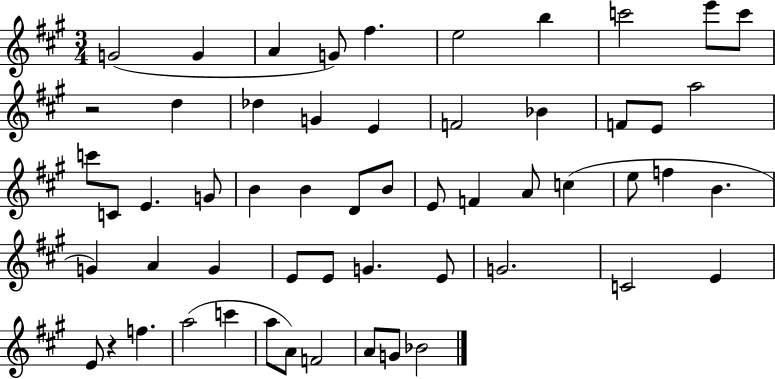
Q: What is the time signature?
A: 3/4